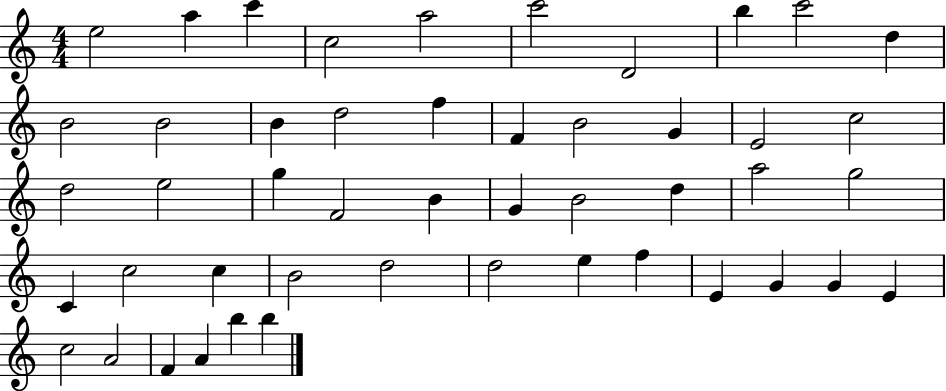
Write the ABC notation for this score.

X:1
T:
M:4/4
L:1/8
K:C
e4 a2 c'2 | c4 a4 | c'4 D4 | b2 c'4 d2 |
B4 B4 | B2 d4 f2 | F2 B4 G2 | E4 c4 |
d4 e4 | g2 F4 B2 | G2 B4 d2 | a4 g4 |
C2 c4 c2 | B4 d4 | d4 e2 f2 | E2 G2 G2 E2 |
c4 A4 | F2 A2 b2 b2 |]